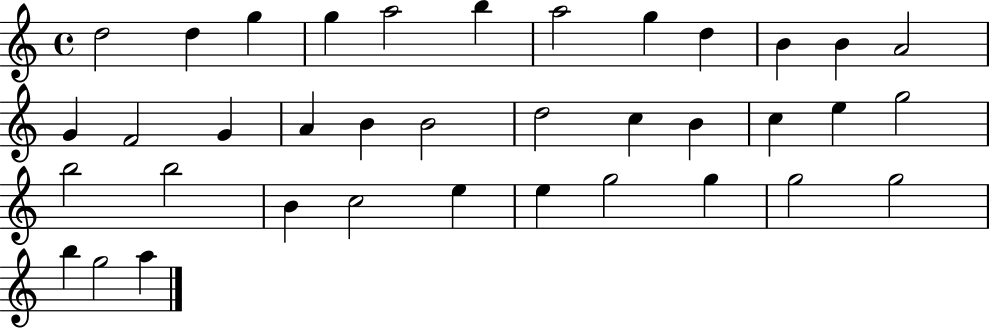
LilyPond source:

{
  \clef treble
  \time 4/4
  \defaultTimeSignature
  \key c \major
  d''2 d''4 g''4 | g''4 a''2 b''4 | a''2 g''4 d''4 | b'4 b'4 a'2 | \break g'4 f'2 g'4 | a'4 b'4 b'2 | d''2 c''4 b'4 | c''4 e''4 g''2 | \break b''2 b''2 | b'4 c''2 e''4 | e''4 g''2 g''4 | g''2 g''2 | \break b''4 g''2 a''4 | \bar "|."
}